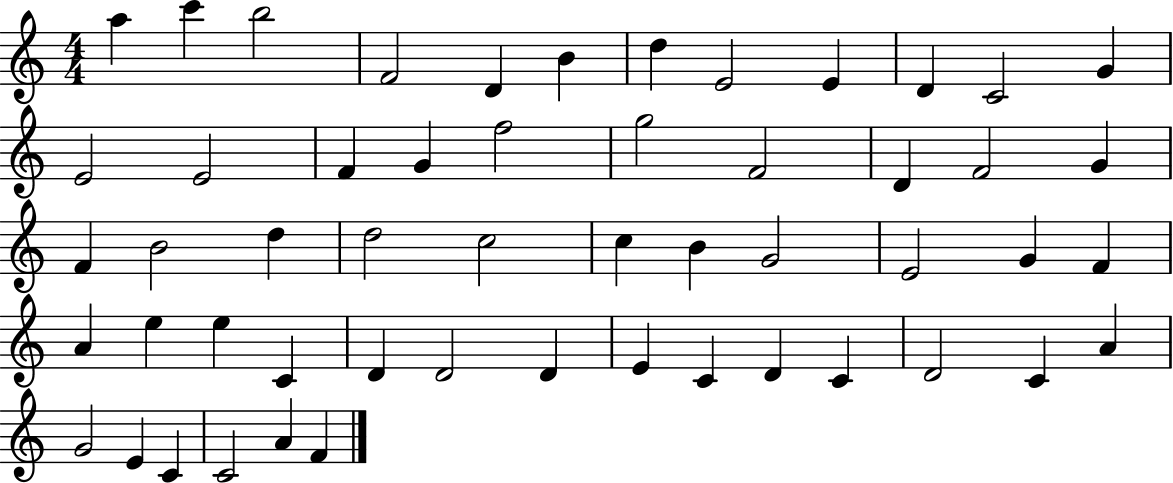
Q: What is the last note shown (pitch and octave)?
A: F4